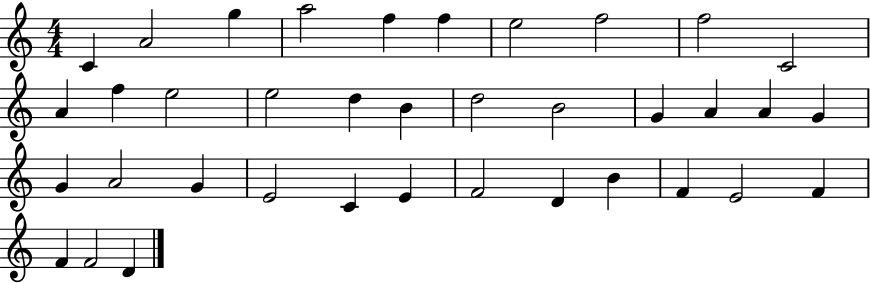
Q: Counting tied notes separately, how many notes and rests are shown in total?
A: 37